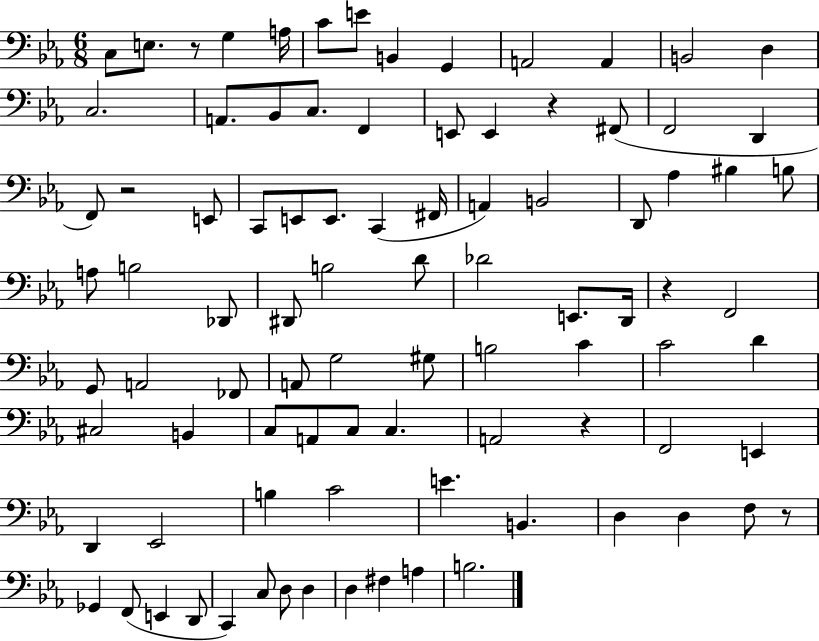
C3/e E3/e. R/e G3/q A3/s C4/e E4/e B2/q G2/q A2/h A2/q B2/h D3/q C3/h. A2/e. Bb2/e C3/e. F2/q E2/e E2/q R/q F#2/e F2/h D2/q F2/e R/h E2/e C2/e E2/e E2/e. C2/q F#2/s A2/q B2/h D2/e Ab3/q B#3/q B3/e A3/e B3/h Db2/e D#2/e B3/h D4/e Db4/h E2/e. D2/s R/q F2/h G2/e A2/h Fb2/e A2/e G3/h G#3/e B3/h C4/q C4/h D4/q C#3/h B2/q C3/e A2/e C3/e C3/q. A2/h R/q F2/h E2/q D2/q Eb2/h B3/q C4/h E4/q. B2/q. D3/q D3/q F3/e R/e Gb2/q F2/e E2/q D2/e C2/q C3/e D3/e D3/q D3/q F#3/q A3/q B3/h.